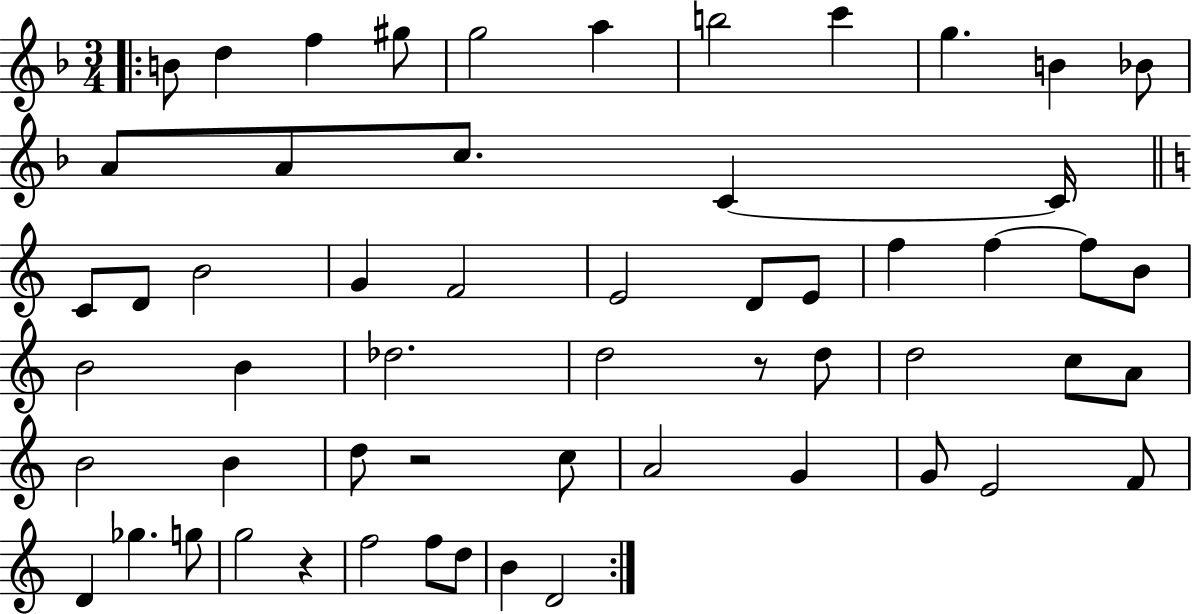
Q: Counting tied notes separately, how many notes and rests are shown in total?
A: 57